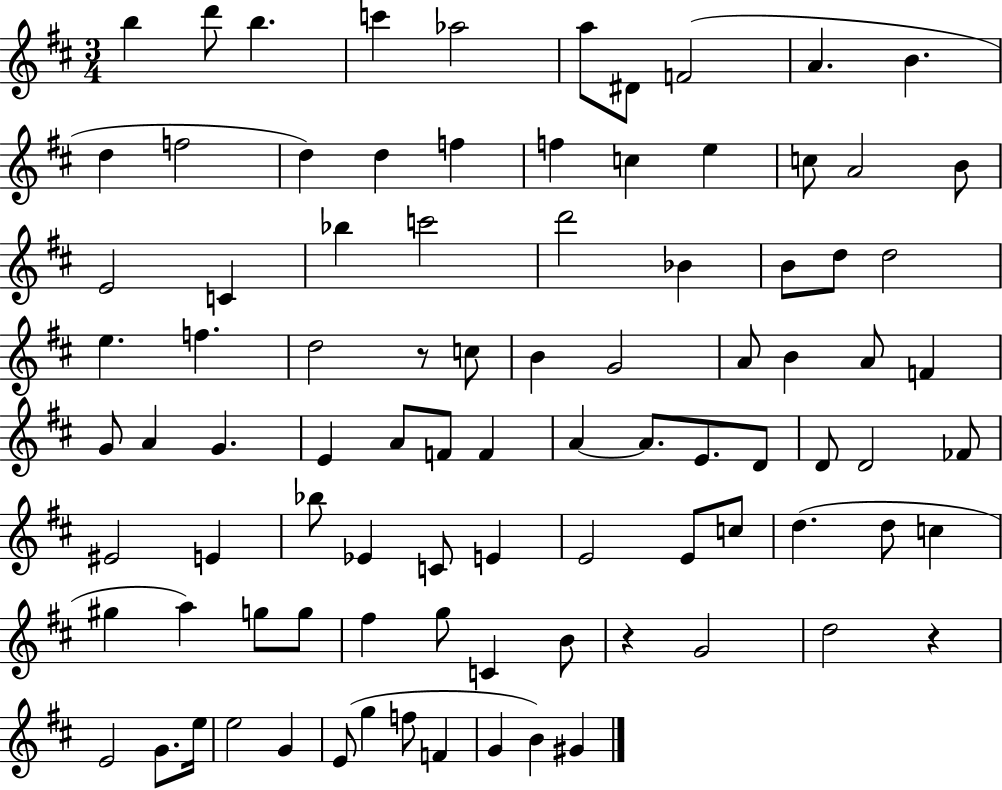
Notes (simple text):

B5/q D6/e B5/q. C6/q Ab5/h A5/e D#4/e F4/h A4/q. B4/q. D5/q F5/h D5/q D5/q F5/q F5/q C5/q E5/q C5/e A4/h B4/e E4/h C4/q Bb5/q C6/h D6/h Bb4/q B4/e D5/e D5/h E5/q. F5/q. D5/h R/e C5/e B4/q G4/h A4/e B4/q A4/e F4/q G4/e A4/q G4/q. E4/q A4/e F4/e F4/q A4/q A4/e. E4/e. D4/e D4/e D4/h Fb4/e E#4/h E4/q Bb5/e Eb4/q C4/e E4/q E4/h E4/e C5/e D5/q. D5/e C5/q G#5/q A5/q G5/e G5/e F#5/q G5/e C4/q B4/e R/q G4/h D5/h R/q E4/h G4/e. E5/s E5/h G4/q E4/e G5/q F5/e F4/q G4/q B4/q G#4/q